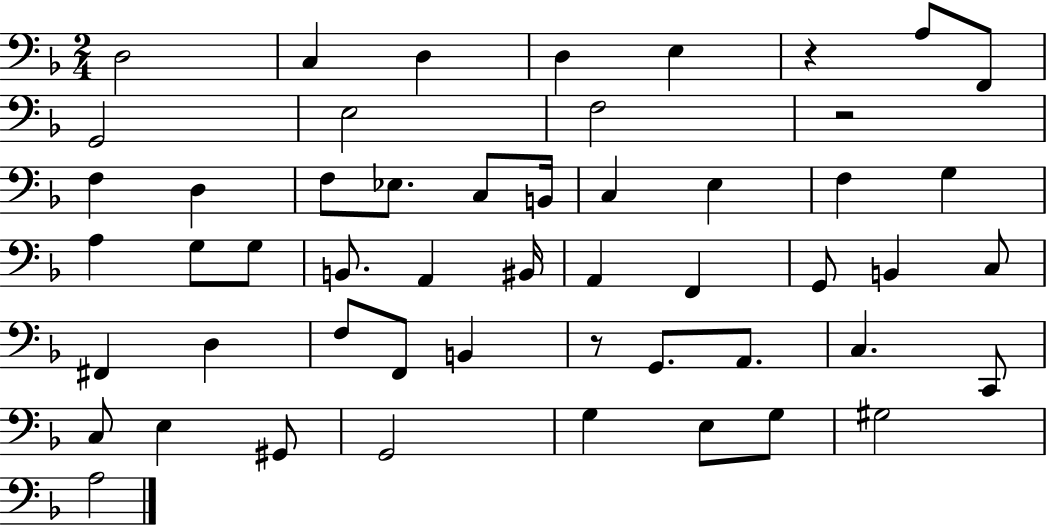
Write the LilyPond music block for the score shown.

{
  \clef bass
  \numericTimeSignature
  \time 2/4
  \key f \major
  d2 | c4 d4 | d4 e4 | r4 a8 f,8 | \break g,2 | e2 | f2 | r2 | \break f4 d4 | f8 ees8. c8 b,16 | c4 e4 | f4 g4 | \break a4 g8 g8 | b,8. a,4 bis,16 | a,4 f,4 | g,8 b,4 c8 | \break fis,4 d4 | f8 f,8 b,4 | r8 g,8. a,8. | c4. c,8 | \break c8 e4 gis,8 | g,2 | g4 e8 g8 | gis2 | \break a2 | \bar "|."
}